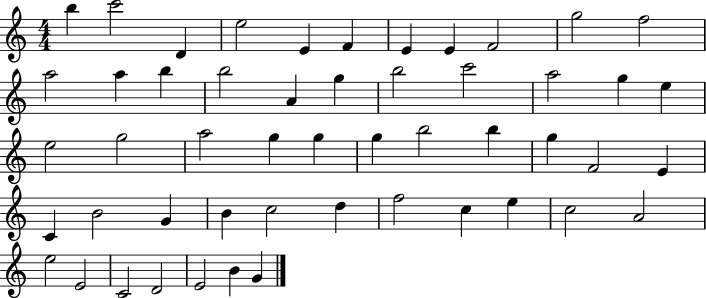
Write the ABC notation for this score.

X:1
T:
M:4/4
L:1/8
K:C
b2 c'4 D2 | e4 E2 F2 | E2 E2 F4 | g4 f4 |
a4 a2 b2 | b4 A2 g2 | b4 c'4 | a4 g2 e2 |
e4 g4 | a4 g2 g2 | g2 b4 b2 | g2 F4 E2 |
C2 B4 G2 | B2 c4 d2 | f4 c2 e2 | c4 A4 |
e4 E4 | C4 D4 | E4 B2 G2 |]